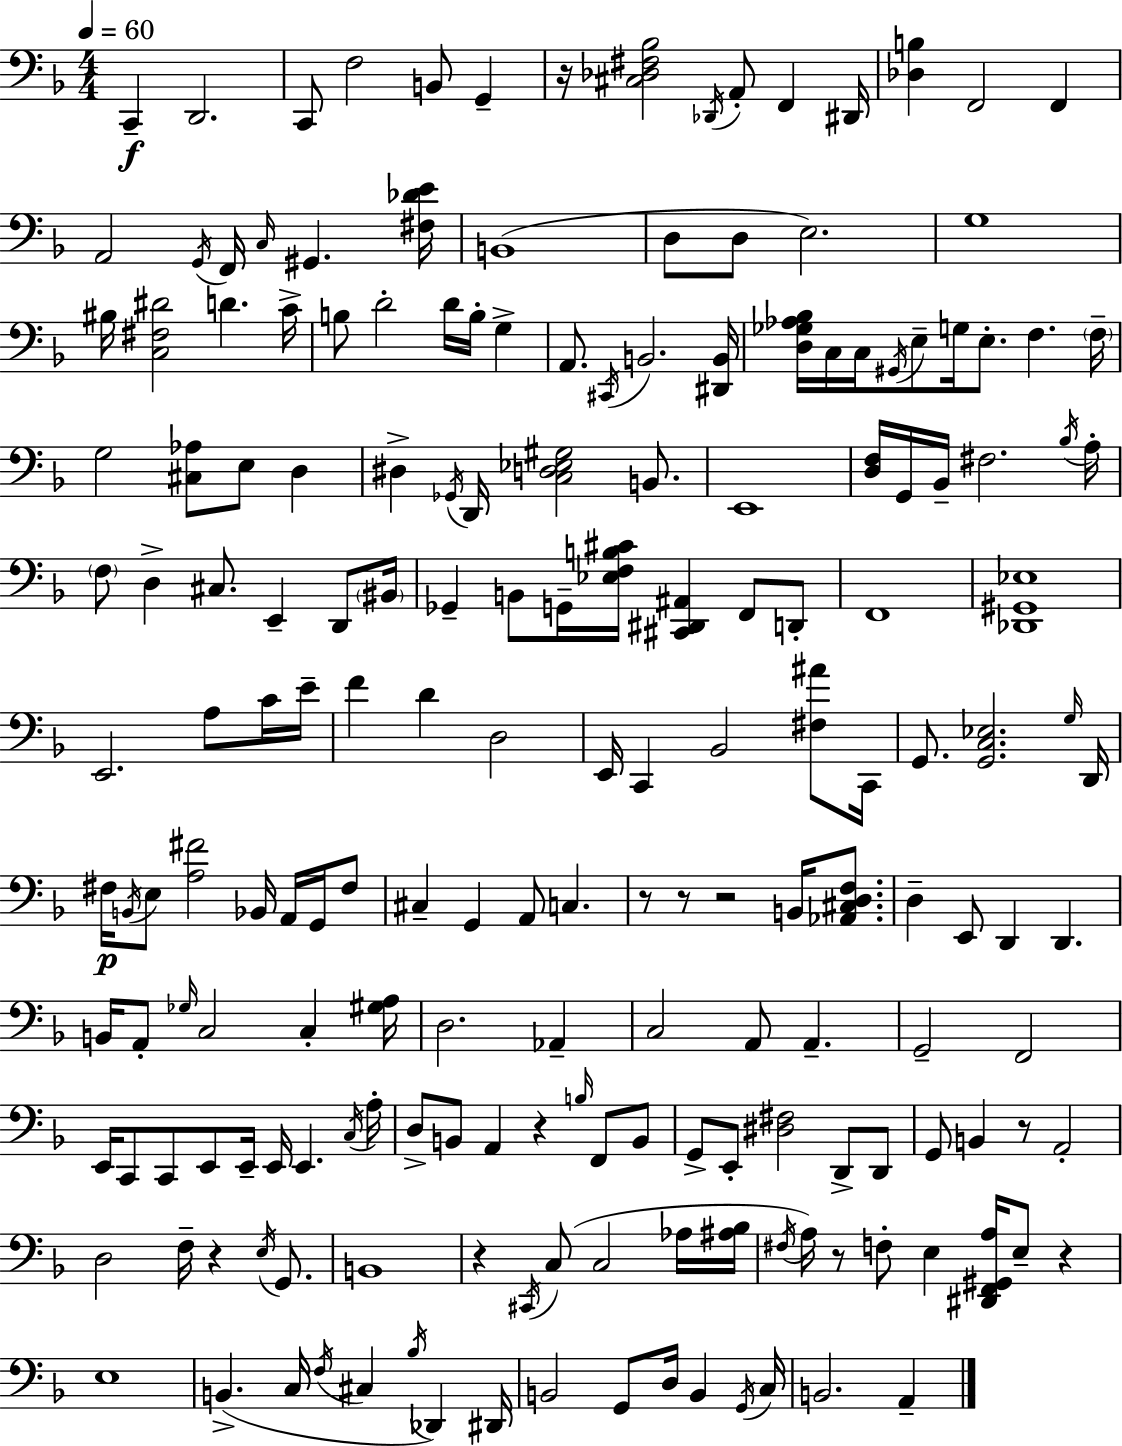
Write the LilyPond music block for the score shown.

{
  \clef bass
  \numericTimeSignature
  \time 4/4
  \key d \minor
  \tempo 4 = 60
  c,4--\f d,2. | c,8 f2 b,8 g,4-- | r16 <cis des fis bes>2 \acciaccatura { des,16 } a,8-. f,4 dis,16 | <des b>4 f,2 f,4 | \break a,2 \acciaccatura { g,16 } f,16 \grace { c16 } gis,4. <fis des' e'>16 | b,1( | d8 d8 e2.) | g1 | \break bis16 <c fis dis'>2 d'4. c'16-> | b8 d'2-. d'16 b16-. g4-> | a,8. \acciaccatura { cis,16 } b,2. <dis, b,>16 | <d ges aes bes>16 c16 c16 \acciaccatura { gis,16 } e8-- g16 e8.-. f4. \parenthesize f16-- | \break g2 <cis aes>8 e8 d4 | dis4-> \acciaccatura { ges,16 } d,16 <c d ees gis>2 b,8. | e,1 | <d f>16 g,16 bes,16-- fis2. \acciaccatura { bes16 } a16-. | \break \parenthesize f8 d4-> cis8. e,4-- d,8 \parenthesize bis,16 | ges,4-- b,8 g,16-- <ees f b cis'>16 <cis, dis, ais,>4 f,8 d,8-. | f,1 | <des, gis, ees>1 | \break e,2. a8 c'16 e'16-- | f'4 d'4 d2 | e,16 c,4 bes,2 <fis ais'>8 c,16 | g,8. <g, c ees>2. \grace { g16 } d,16 | \break fis16\p \acciaccatura { b,16 } e8 <a fis'>2 bes,16 a,16 g,16 fis8 | cis4-- g,4 a,8 c4. | r8 r8 r2 b,16 <aes, cis d f>8. | d4-- e,8 d,4 d,4. | \break b,16 a,8-. \grace { ges16 } c2 c4-. <gis a>16 | d2. aes,4-- | c2 a,8 a,4.-- | g,2-- f,2 | \break e,16 c,8 c,8 e,8 e,16-- e,16 e,4. \acciaccatura { c16 } a16-. | d8-> b,8 a,4 r4 \grace { b16 } f,8 b,8 | g,8-> e,8-. <dis fis>2 d,8-> d,8 | g,8 b,4 r8 a,2-. | \break d2 f16-- r4 \acciaccatura { e16 } g,8. | b,1 | r4 \acciaccatura { cis,16 } c8( c2 aes16 <ais bes>16 | \acciaccatura { fis16 } a16) r8 f8-. e4 <dis, f, gis, a>16 e8-- r4 | \break e1 | b,4.->( c16 \acciaccatura { f16 } cis4 \acciaccatura { bes16 }) des,4 dis,16 | b,2 g,8 d16 b,4 \acciaccatura { g,16 } c16 | b,2. a,4-- | \break \bar "|."
}